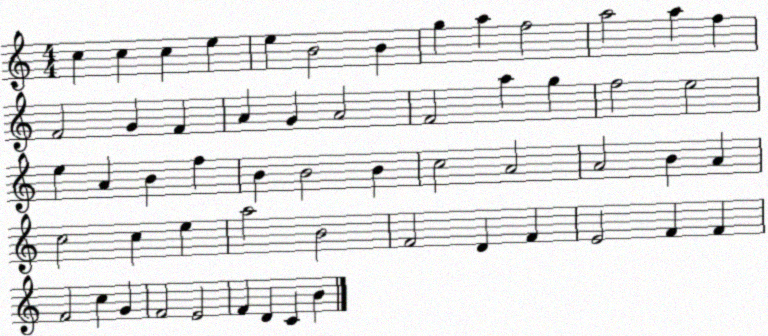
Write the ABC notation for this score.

X:1
T:
M:4/4
L:1/8
K:C
c2 c2 c2 e2 | e2 B4 B2 | g2 a2 f4 | a4 a2 f2 |
F4 G2 F2 | A2 G2 A4 | F4 a2 g2 | f4 e4 |
e2 A2 B2 f2 | B2 B4 B2 | c4 A4 | A4 B2 A2 |
c4 c2 e2 | a4 B4 | F4 D2 F2 | E4 F2 F2 |
F4 c2 G2 | F4 E4 | F2 D2 C2 B2 |]